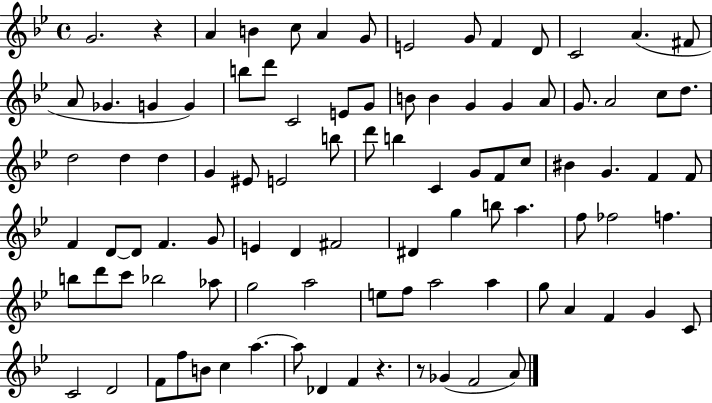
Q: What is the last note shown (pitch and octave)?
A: A4